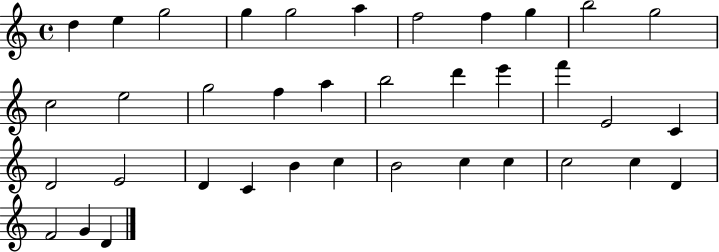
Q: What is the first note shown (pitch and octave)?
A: D5